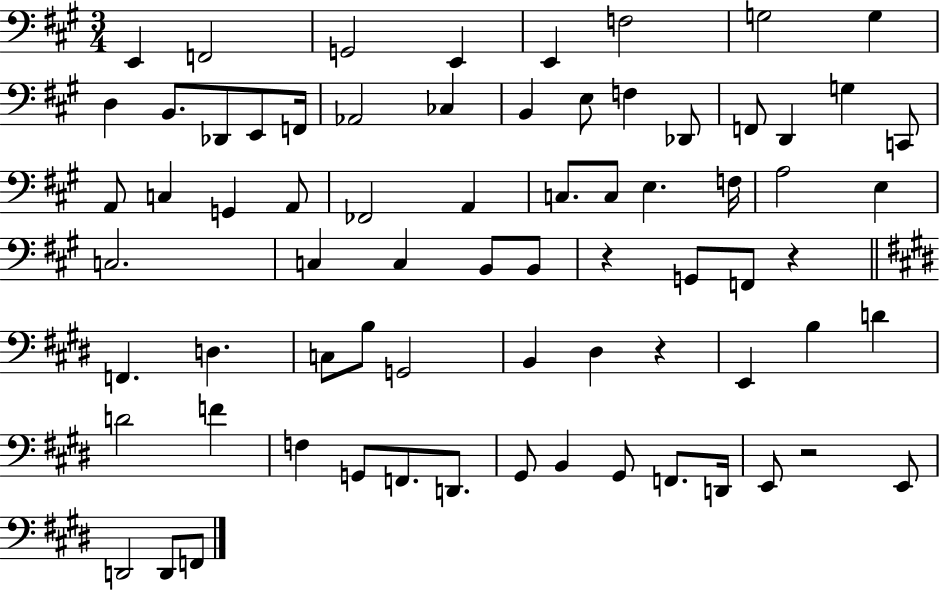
X:1
T:
M:3/4
L:1/8
K:A clef=bass
E,,2 =F,,4 | =G,,4 E,,2 | E,,2 =F,4 | =G,4 =G,2 |
D,2 B,,3/2 _D,, E,, =F,,/2 | _A,,4 _C,2 | B,,2 E, =F,2 _D,, | =F,, D,,2 =G,2 =C,, |
A,, =C,2 =G,,2 A,, | _F,,4 A,,2 | =C,3/2 =C, E,3 =F,/2 | A,4 E,2 |
=C,6 | =C,2 =C,2 B,, B,, | z2 =G,, =F,, z2 ||
K:E clef=bass
=F,,3 =D,3 | =C, B, =G,,4 | B,,2 D,2 z2 | E,,2 B,2 =D2 |
=D4 =F2 | =F,2 =G,, =F,,3/2 =D,,3/2 | G,, B,,2 G,, =F,,3/2 =D,,/2 | E,, z4 E,, |
=D,,4 =D,, =F,, |]